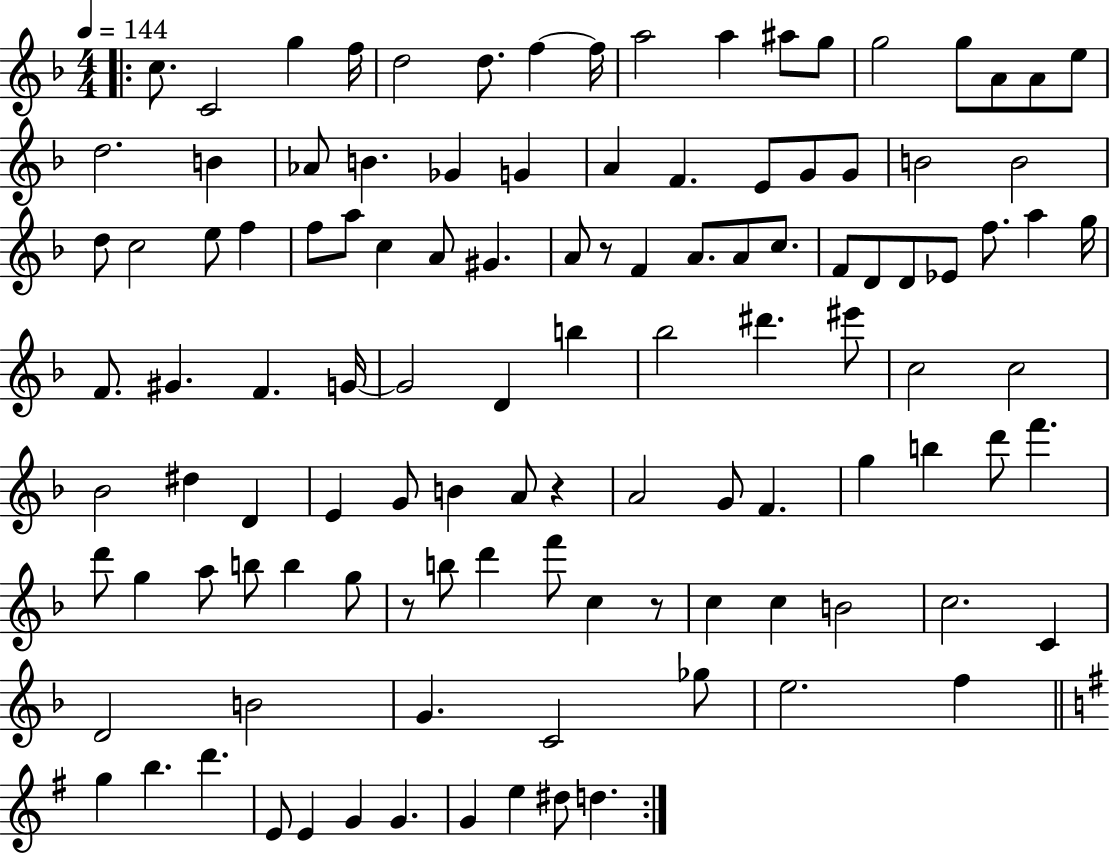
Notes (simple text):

C5/e. C4/h G5/q F5/s D5/h D5/e. F5/q F5/s A5/h A5/q A#5/e G5/e G5/h G5/e A4/e A4/e E5/e D5/h. B4/q Ab4/e B4/q. Gb4/q G4/q A4/q F4/q. E4/e G4/e G4/e B4/h B4/h D5/e C5/h E5/e F5/q F5/e A5/e C5/q A4/e G#4/q. A4/e R/e F4/q A4/e. A4/e C5/e. F4/e D4/e D4/e Eb4/e F5/e. A5/q G5/s F4/e. G#4/q. F4/q. G4/s G4/h D4/q B5/q Bb5/h D#6/q. E#6/e C5/h C5/h Bb4/h D#5/q D4/q E4/q G4/e B4/q A4/e R/q A4/h G4/e F4/q. G5/q B5/q D6/e F6/q. D6/e G5/q A5/e B5/e B5/q G5/e R/e B5/e D6/q F6/e C5/q R/e C5/q C5/q B4/h C5/h. C4/q D4/h B4/h G4/q. C4/h Gb5/e E5/h. F5/q G5/q B5/q. D6/q. E4/e E4/q G4/q G4/q. G4/q E5/q D#5/e D5/q.